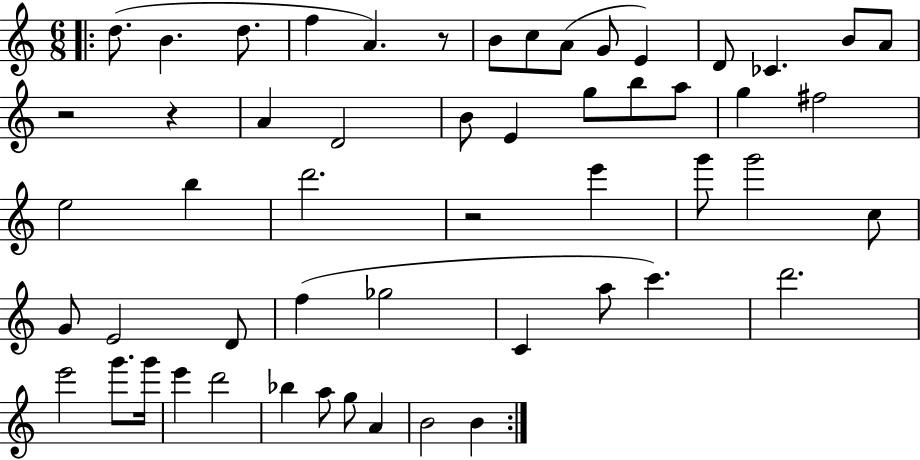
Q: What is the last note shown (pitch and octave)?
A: B4